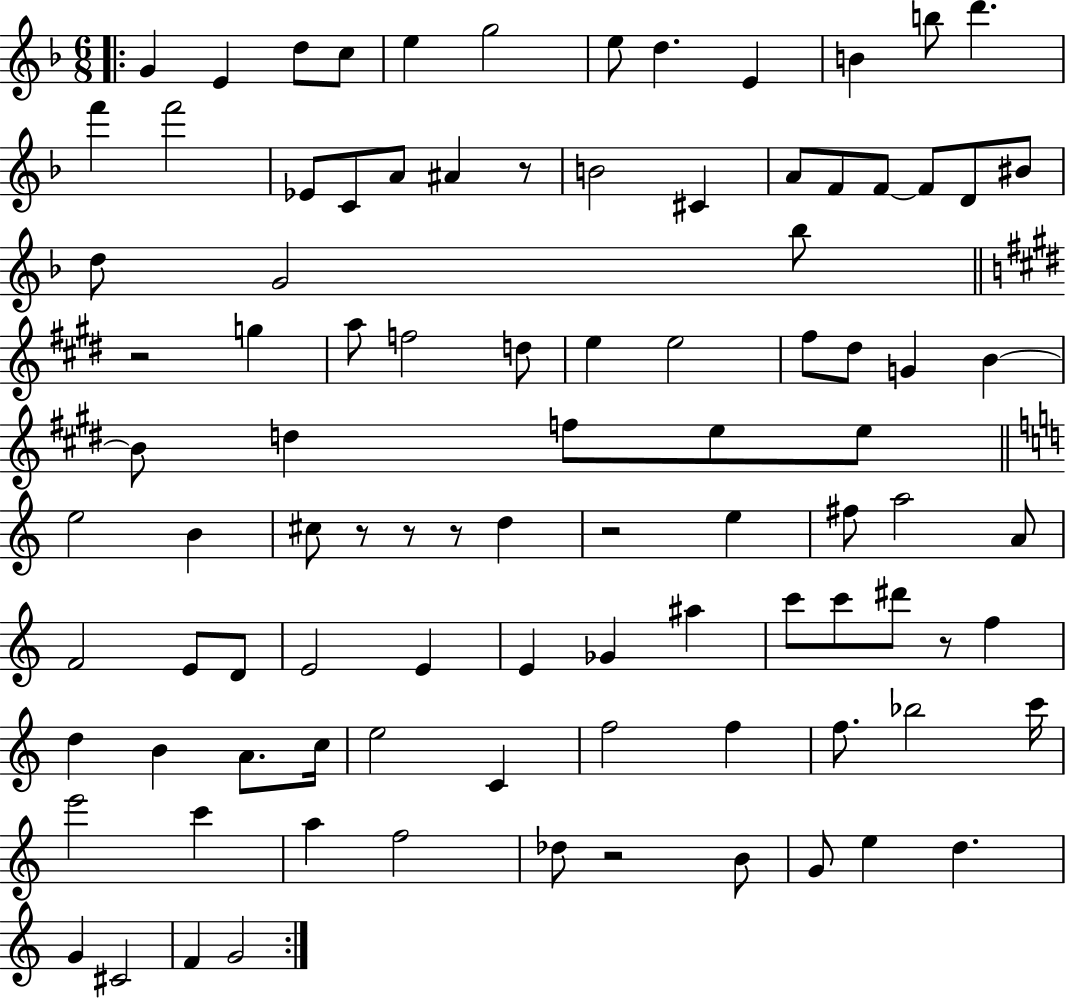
X:1
T:
M:6/8
L:1/8
K:F
|: G2 E2 d c | e2 g4 | e d3 E2 | =B2 =b d'3 |
f'2 f'4 | _E C A ^A2 z | =B4 ^C2 | A F F- F D ^B |
d G4 b ||
K:E
z4 =g2 | a =f4 =d | e2 e4 | f d =G2 B2- |
B =d2 =f e e ||
K:C
e4 B2 | ^c z z z d2 | z4 e2 | ^f a4 A |
F4 E D | E4 E2 | E2 _G2 ^a2 | c' c' ^d' z f2 |
d2 B2 A3/2 c/2 | e4 C2 | f4 f2 | f3/2 _b4 c'/2 |
e'4 c'2 | a2 f4 | _d z4 B | G e2 d3 |
G2 ^C4 | F2 G4 :|